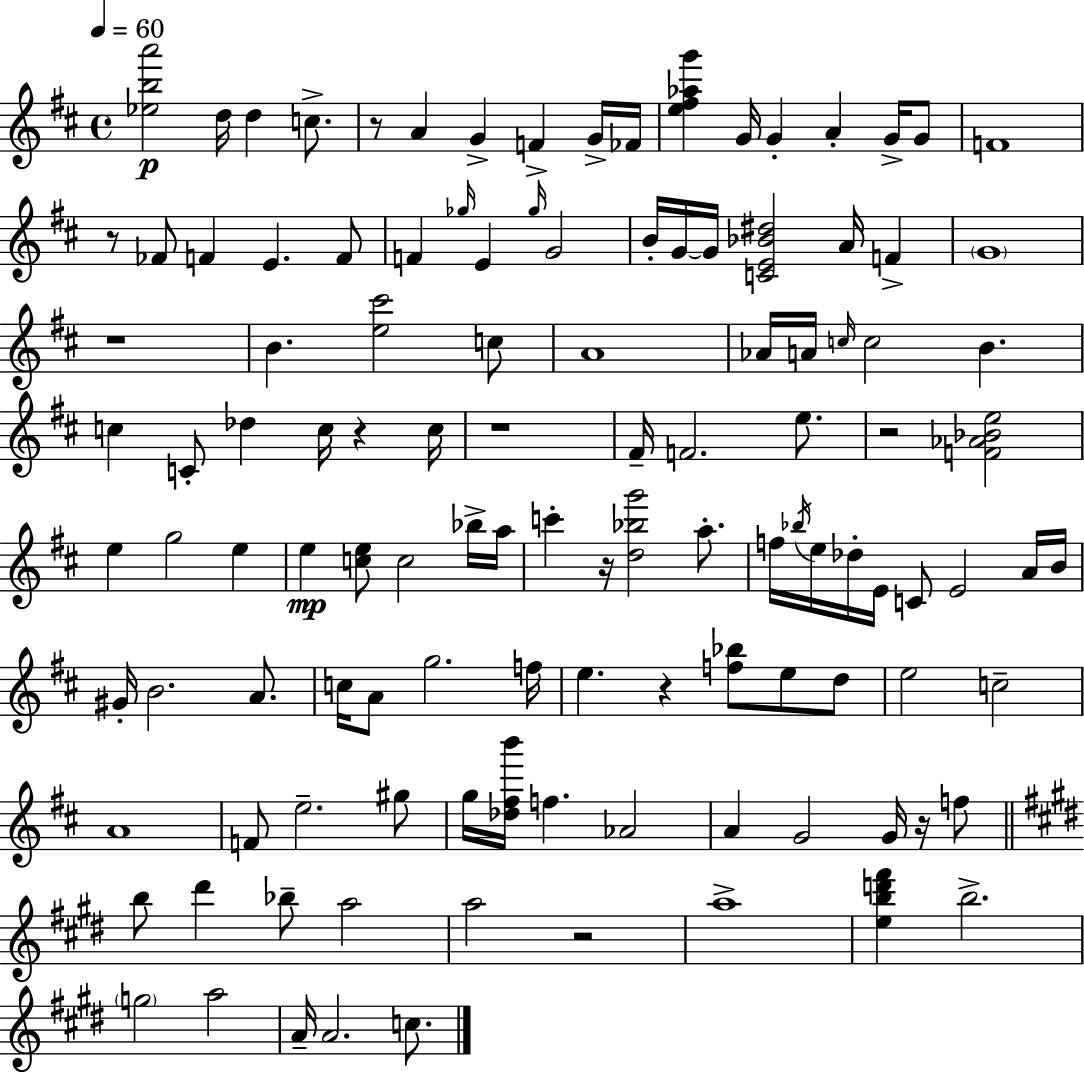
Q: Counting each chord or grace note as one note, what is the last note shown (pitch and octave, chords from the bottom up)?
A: C5